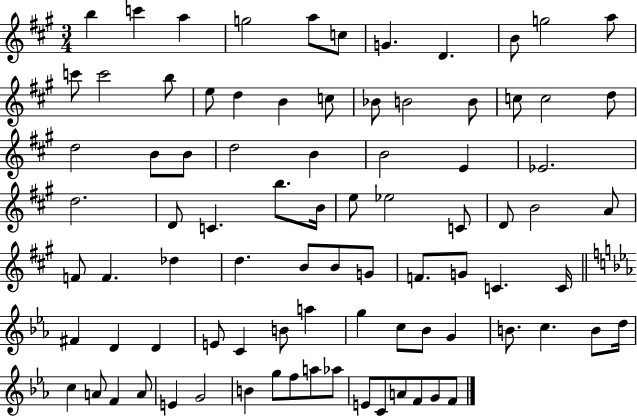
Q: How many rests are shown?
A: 0